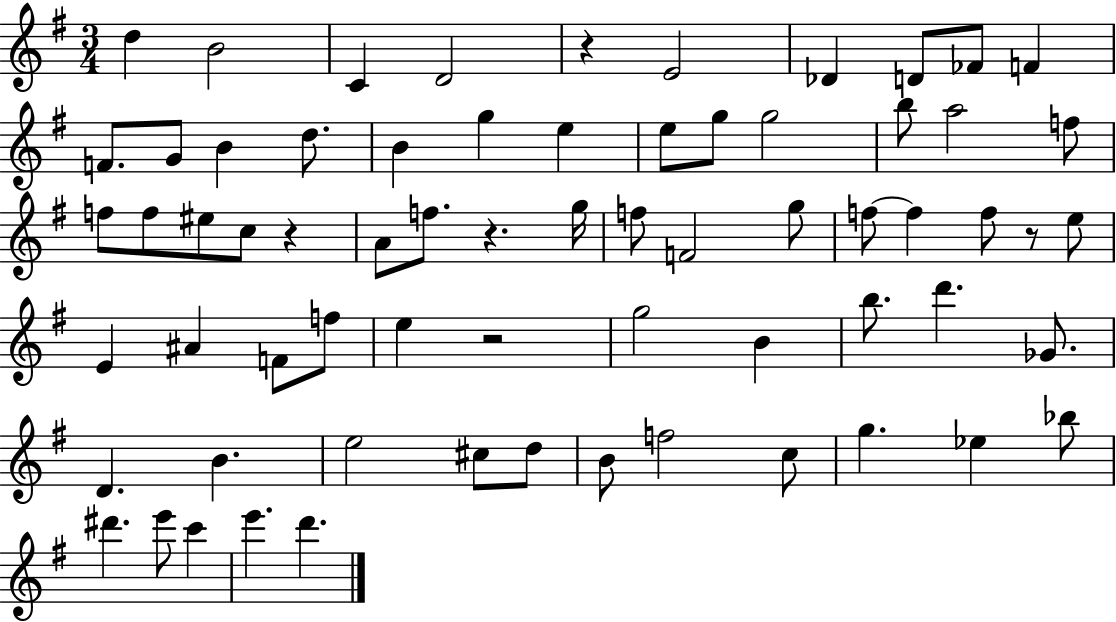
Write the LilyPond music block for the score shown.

{
  \clef treble
  \numericTimeSignature
  \time 3/4
  \key g \major
  d''4 b'2 | c'4 d'2 | r4 e'2 | des'4 d'8 fes'8 f'4 | \break f'8. g'8 b'4 d''8. | b'4 g''4 e''4 | e''8 g''8 g''2 | b''8 a''2 f''8 | \break f''8 f''8 eis''8 c''8 r4 | a'8 f''8. r4. g''16 | f''8 f'2 g''8 | f''8~ f''4 f''8 r8 e''8 | \break e'4 ais'4 f'8 f''8 | e''4 r2 | g''2 b'4 | b''8. d'''4. ges'8. | \break d'4. b'4. | e''2 cis''8 d''8 | b'8 f''2 c''8 | g''4. ees''4 bes''8 | \break dis'''4. e'''8 c'''4 | e'''4. d'''4. | \bar "|."
}